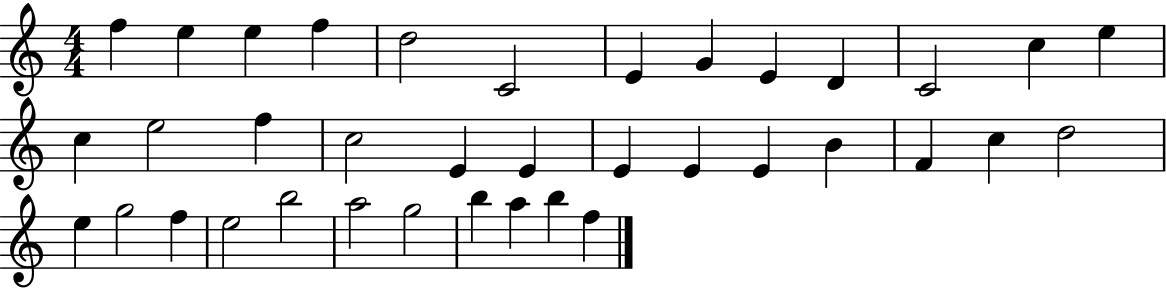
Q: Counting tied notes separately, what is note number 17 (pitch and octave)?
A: C5